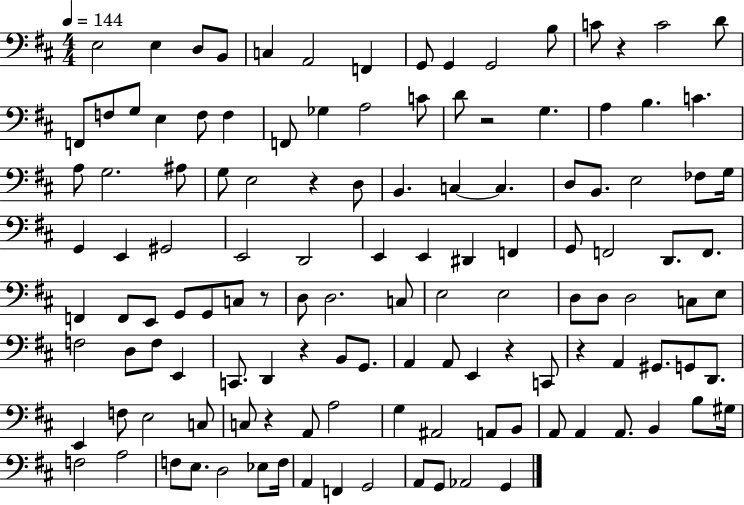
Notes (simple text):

E3/h E3/q D3/e B2/e C3/q A2/h F2/q G2/e G2/q G2/h B3/e C4/e R/q C4/h D4/e F2/e F3/e G3/e E3/q F3/e F3/q F2/e Gb3/q A3/h C4/e D4/e R/h G3/q. A3/q B3/q. C4/q. A3/e G3/h. A#3/e G3/e E3/h R/q D3/e B2/q. C3/q C3/q. D3/e B2/e. E3/h Fb3/e G3/s G2/q E2/q G#2/h E2/h D2/h E2/q E2/q D#2/q F2/q G2/e F2/h D2/e. F2/e. F2/q F2/e E2/e G2/e G2/e C3/e R/e D3/e D3/h. C3/e E3/h E3/h D3/e D3/e D3/h C3/e E3/e F3/h D3/e F3/e E2/q C2/e. D2/q R/q B2/e G2/e. A2/q A2/e E2/q R/q C2/e R/q A2/q G#2/e. G2/e D2/e. E2/q F3/e E3/h C3/e C3/e R/q A2/e A3/h G3/q A#2/h A2/e B2/e A2/e A2/q A2/e. B2/q B3/e G#3/s F3/h A3/h F3/e E3/e. D3/h Eb3/e F3/s A2/q F2/q G2/h A2/e G2/e Ab2/h G2/q